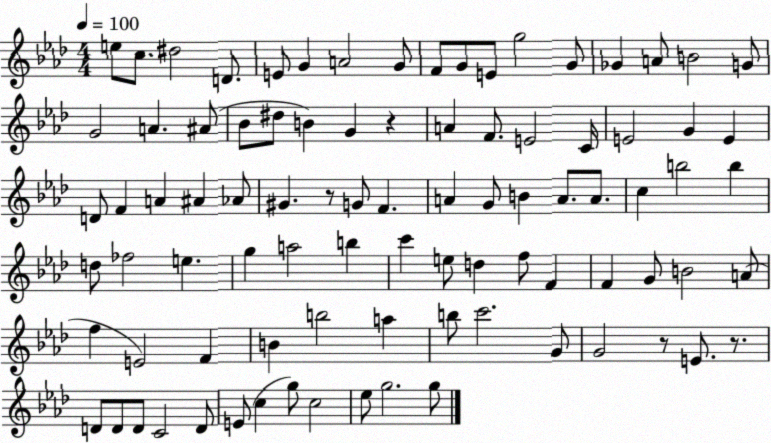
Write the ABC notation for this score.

X:1
T:
M:4/4
L:1/8
Q:1/4=100
K:Ab
=e c3/2 ^d4 =D3/2 | =E G2 =A4 G | F G =E g4 G | _G2 =A =B4 =G |
G4 =A3 (^A | B ^d =B2) G2 z2 | =A2 F3/2 =E4 C/2 | =E4 G2 =E2 |
=D F2 =A2 ^A2 _A | ^G3 z =G F3 | =A2 G =B2 =A3/2 =A3/2 | c2 =b4 =b2 |
=d _f4 =e3 | g2 =a4 =b2 | c'2 =e =d2 f F2 | F2 G =B4 (=A |
f2 =E4) F2 | =B2 =b4 =a2 | =b c'6 G | G4 z =E3/2 z3/2 |
=D =D =D C4 =D | (=E c2 g) c4 | e g6 g |]